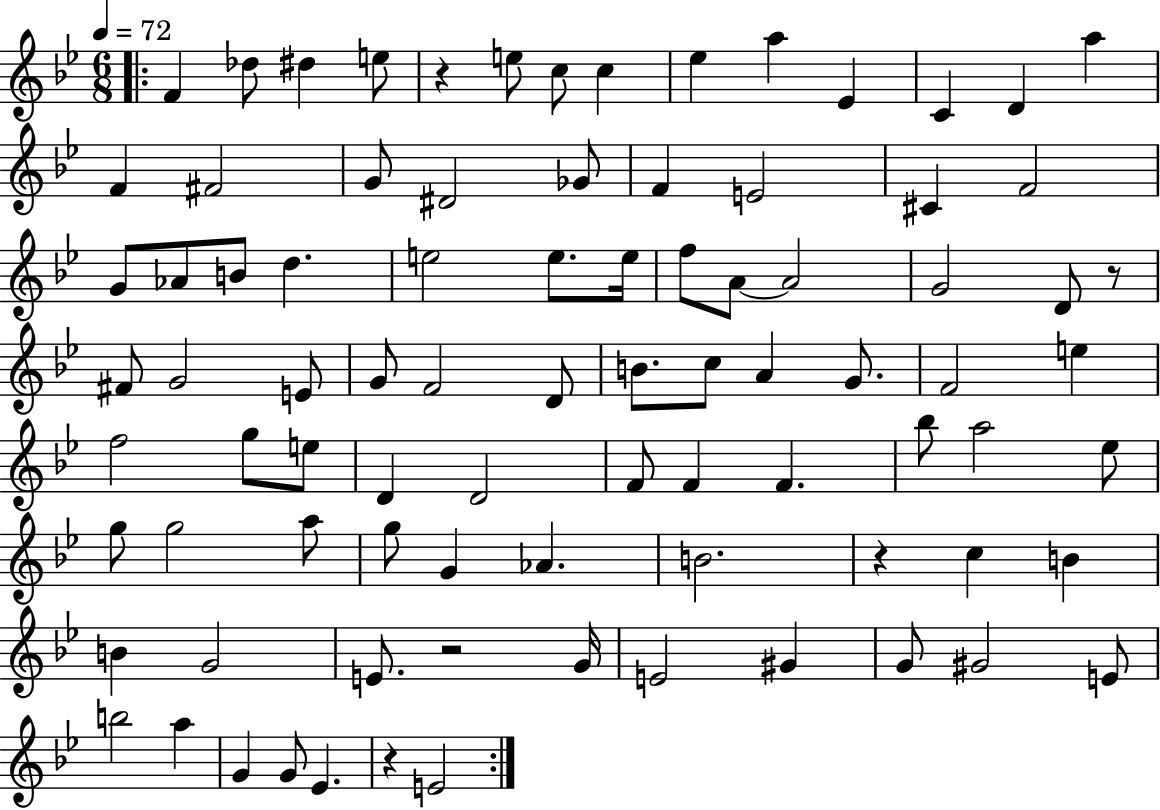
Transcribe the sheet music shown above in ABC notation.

X:1
T:
M:6/8
L:1/8
Q:1/4=72
K:Bb
|: F2 _d ^d2 =e | z2 =e c c2 | e2 a2 E2 | C2 D2 a2 |
F2 ^F4 | G ^D4 _G | F2 =E4 | ^C2 F4 |
G _A =B d3 | =e4 =e3/2 =e/2 | f A- A4 | G4 D z |
^F G4 =E | G F4 D | =B3/2 c A2 G3/2 | F4 =e2 |
f4 g =e | D2 D4 | F F2 F3 | b a4 e |
g g4 a | g G2 _A3 | =B6 | z2 c2 =B2 |
=B2 G4 | =E3/2 z4 G/2 | =E4 ^G2 | G ^G4 =E |
=b4 a2 | G2 G E3 | z2 =E4 :|